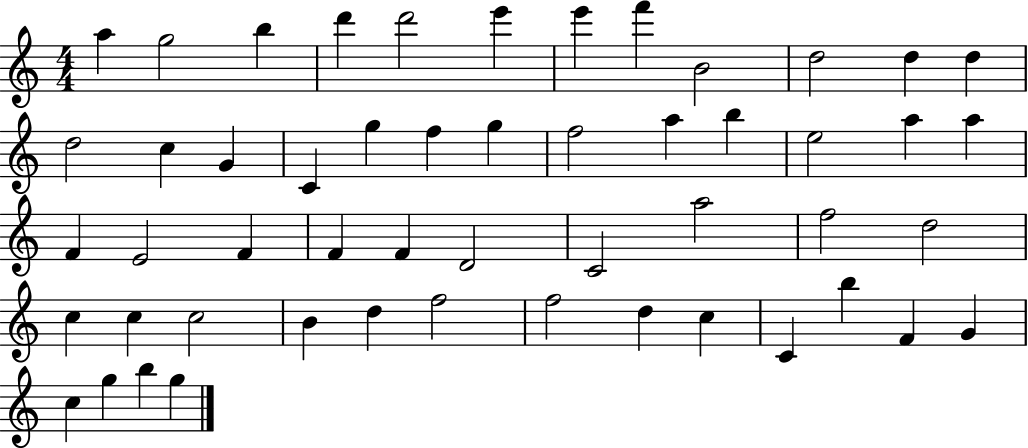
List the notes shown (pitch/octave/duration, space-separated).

A5/q G5/h B5/q D6/q D6/h E6/q E6/q F6/q B4/h D5/h D5/q D5/q D5/h C5/q G4/q C4/q G5/q F5/q G5/q F5/h A5/q B5/q E5/h A5/q A5/q F4/q E4/h F4/q F4/q F4/q D4/h C4/h A5/h F5/h D5/h C5/q C5/q C5/h B4/q D5/q F5/h F5/h D5/q C5/q C4/q B5/q F4/q G4/q C5/q G5/q B5/q G5/q